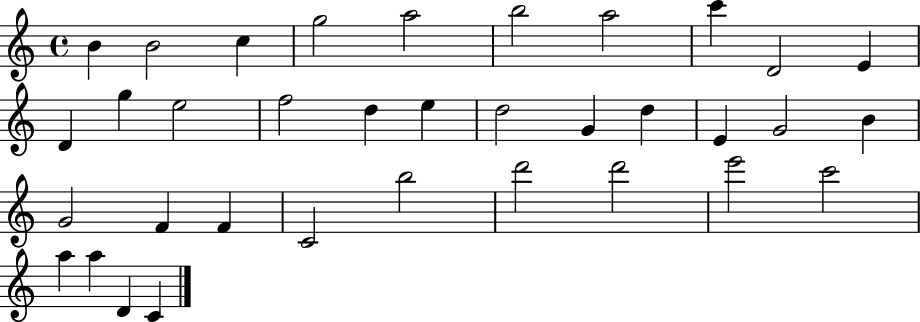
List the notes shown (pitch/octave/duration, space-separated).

B4/q B4/h C5/q G5/h A5/h B5/h A5/h C6/q D4/h E4/q D4/q G5/q E5/h F5/h D5/q E5/q D5/h G4/q D5/q E4/q G4/h B4/q G4/h F4/q F4/q C4/h B5/h D6/h D6/h E6/h C6/h A5/q A5/q D4/q C4/q